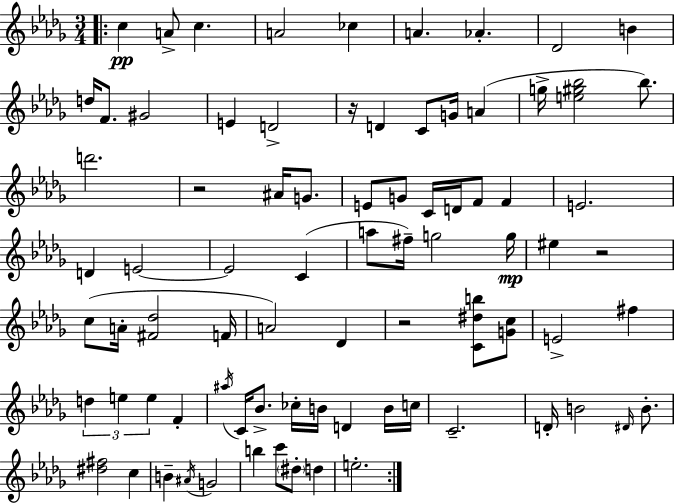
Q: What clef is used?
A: treble